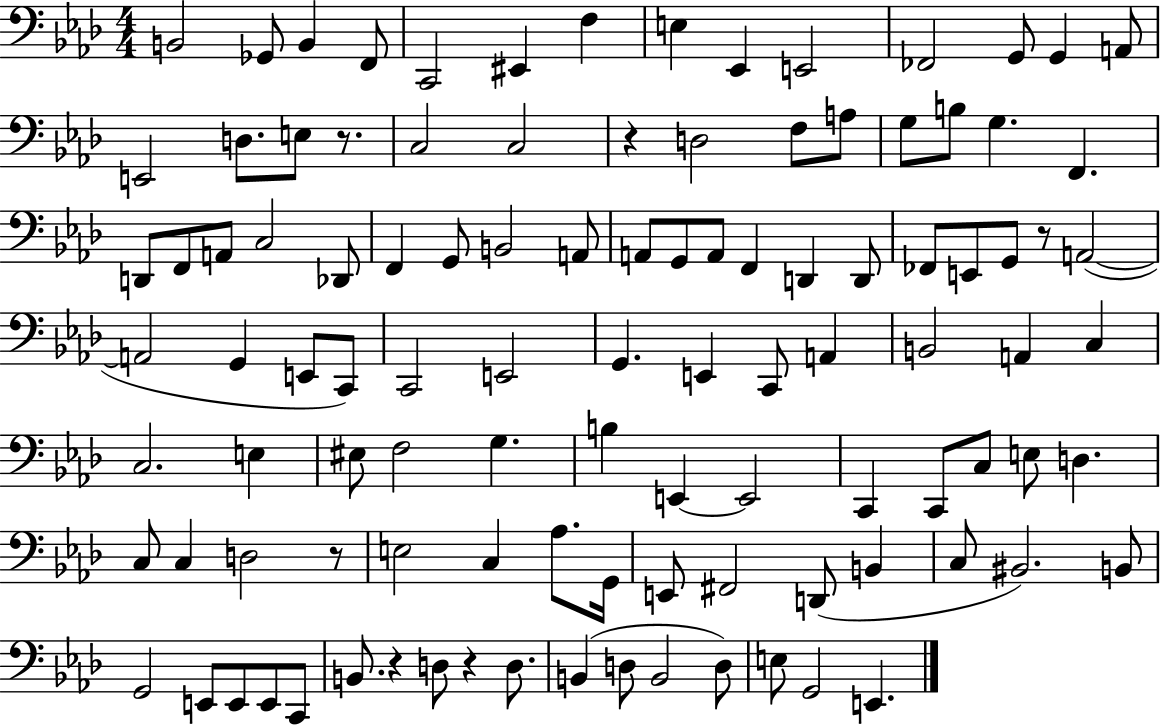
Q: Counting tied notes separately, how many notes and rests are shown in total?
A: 106